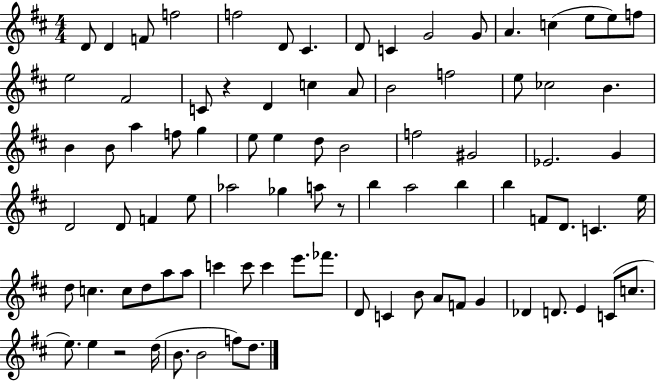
X:1
T:
M:4/4
L:1/8
K:D
D D2 =F =f4 | =f4 D C3 | D =C2 G4 G | A3 (=c2 e e) =f |
e4 F4 | =C z2 D2 =c2 A | B4 =f4 | e _c4 B3 |
B2 B a2 =f g2 | e e2 d B4 | =f4 ^G4 | _E6 G2 |
D4 D =F2 e | _a4 _g2 =a z | b2 a4 b2 | b2 =F D3/2 =C3 e/2 |
d =c3 =c d a a | =c'2 =c' =c'2 e'3/2 _f'3/2 | D =C2 B A =F G2 | _D2 =D3/2 E2 (=C =c3/2 |
e3/2) e2 z4 (d/2 | B3/2 B4 =f) d3/2 |]